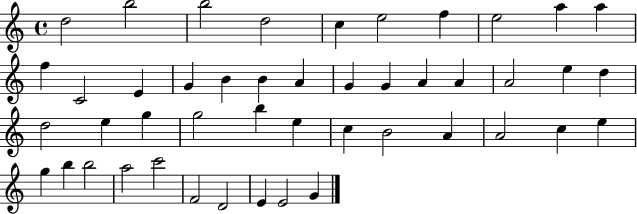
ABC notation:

X:1
T:
M:C
L:1/8
K:C
d4 b4 | b4 d4 | c2 e4 f2 | e4 a2 a2 |
f2 C4 E2 | G2 B2 B2 A2 | G2 G2 A2 A2 | A4 e2 d2 |
d4 e2 g2 | g4 b2 e2 | c2 B4 A2 | A4 c2 e2 |
g2 b2 b4 | a4 c'4 | F4 D4 | E2 E4 G2 |]